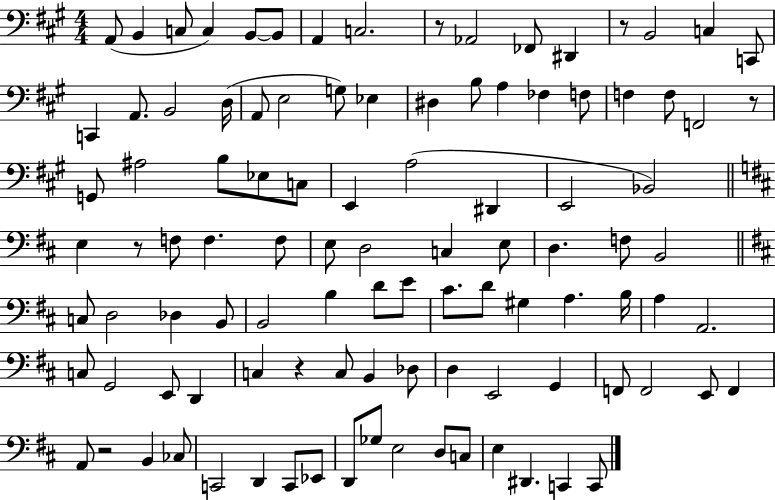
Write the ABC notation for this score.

X:1
T:
M:4/4
L:1/8
K:A clef=bass
(A,, B,,2 =C, =C,2) B,,- B,, | A,,2 =C,6 | z _A,,4 _F,, ^D,,2 | z B,,4 =C,2 =C,, |
=C,,2 A,,3/2 B,,4 (D,/2 | A,, E,4 =G,) _E,2 | ^D,2 B, A,2 _F,2 =F, | =F,2 =F, =F,,4 z |
=G,, ^A,4 B, _E, =C, | E,,2 (A,4 ^D,,2 | E,,4 _B,,4) ||
K:D clef=bass
E,2 z =F, =F,3 =F, | E, D,4 =C,2 E, | D,3 =F, B,,4 ||
K:Bm clef=bass
=C, D,4 _D,2 B,, | B,,4 B,2 D E | C3/2 D ^G,2 A,3 B,/2 | A,2 A,,6 |
=C, G,,4 E,, D,,2 | =C,2 z2 =C, B,,2 _D, | D,2 E,,4 G,,2 | =F,, =F,,4 E,, =F,,2 |
A,, z4 B,,2 _C, | =C,,4 D,,2 =C,, _E,, | D,, _G, E,4 D, =C, | E,2 ^D,,3 =C,,2 =C,, |]